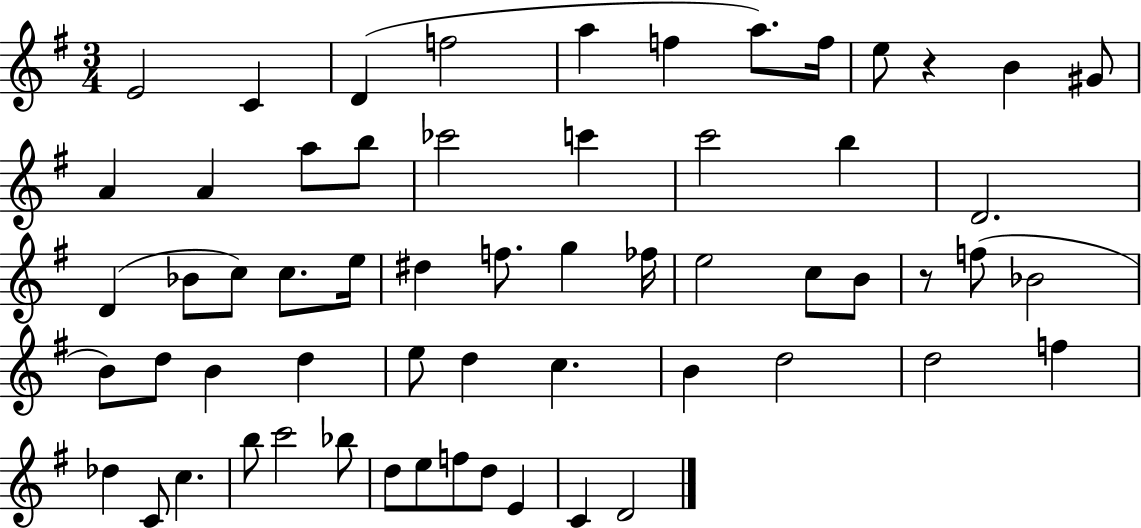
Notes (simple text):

E4/h C4/q D4/q F5/h A5/q F5/q A5/e. F5/s E5/e R/q B4/q G#4/e A4/q A4/q A5/e B5/e Cb6/h C6/q C6/h B5/q D4/h. D4/q Bb4/e C5/e C5/e. E5/s D#5/q F5/e. G5/q Fb5/s E5/h C5/e B4/e R/e F5/e Bb4/h B4/e D5/e B4/q D5/q E5/e D5/q C5/q. B4/q D5/h D5/h F5/q Db5/q C4/e C5/q. B5/e C6/h Bb5/e D5/e E5/e F5/e D5/e E4/q C4/q D4/h